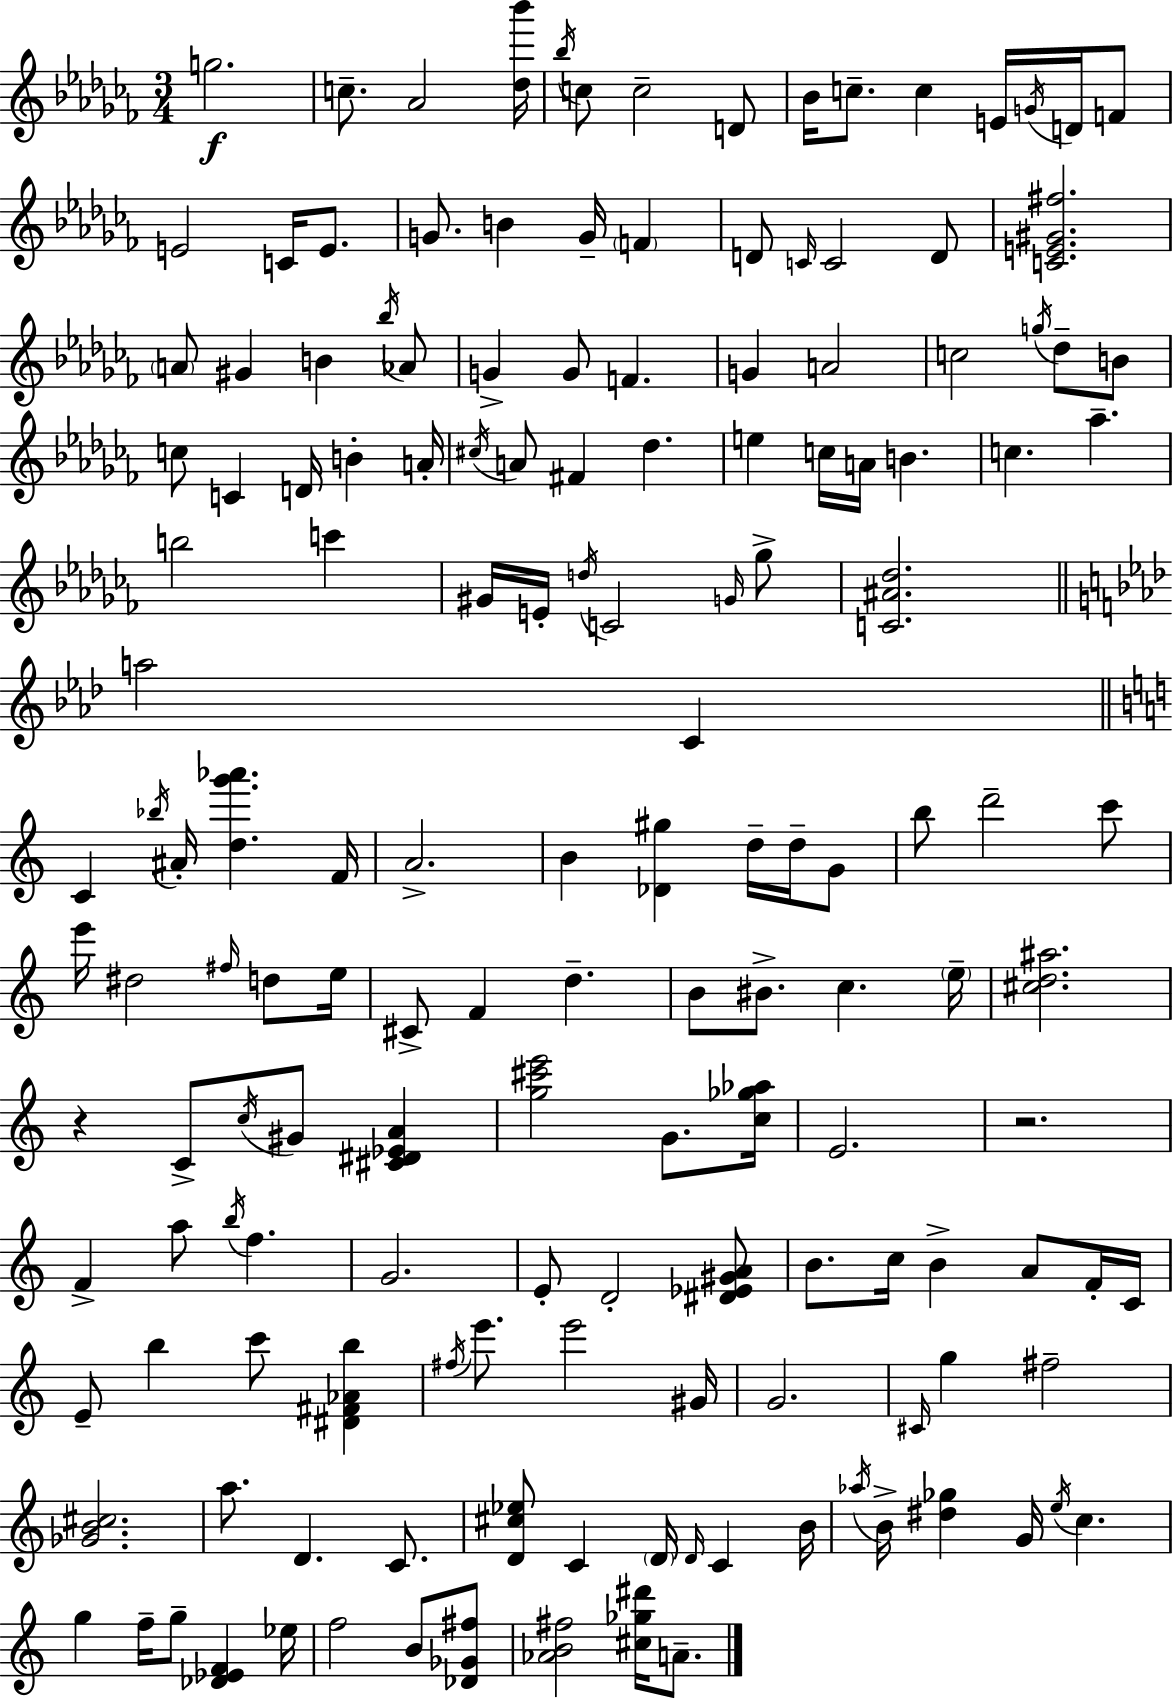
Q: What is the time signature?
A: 3/4